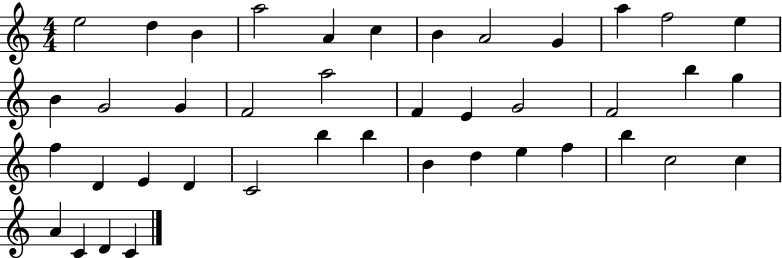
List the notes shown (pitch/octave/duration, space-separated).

E5/h D5/q B4/q A5/h A4/q C5/q B4/q A4/h G4/q A5/q F5/h E5/q B4/q G4/h G4/q F4/h A5/h F4/q E4/q G4/h F4/h B5/q G5/q F5/q D4/q E4/q D4/q C4/h B5/q B5/q B4/q D5/q E5/q F5/q B5/q C5/h C5/q A4/q C4/q D4/q C4/q